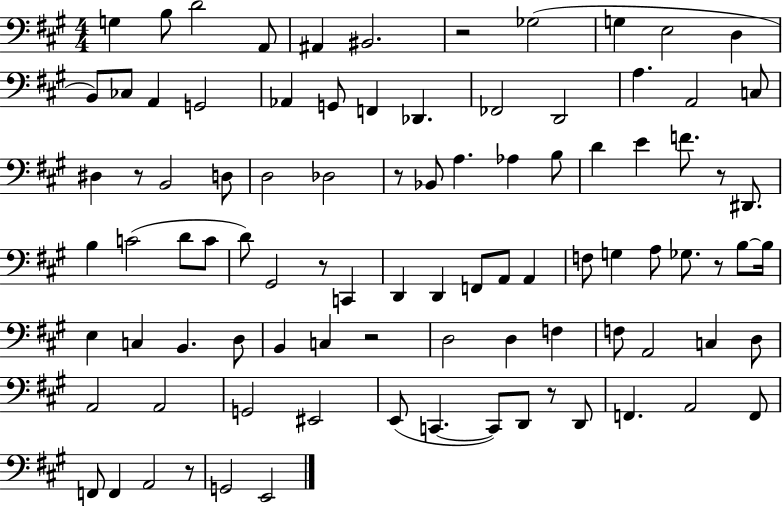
X:1
T:
M:4/4
L:1/8
K:A clef=bass
=G,2 B, D4 A,, | ^A,,2 ^B,,6 | z4 (_G,4 | =G,2 E,4 D,2 |
B,,) _C, A,,2 =G,,4 | _A,,2 =G,, =F,,2 _D,,3 | _F,,4 D,,4 | A,3 A,,4 =C, |
^D,2 z B,,4 =D, | D,4 _D,4 | z _B,, A,3 _A,2 =B, | D2 E2 =F3/2 z ^D,,3/2 |
B,2 (=C4 D =C | D) G,,4 z =C,,2 | D,,2 D,,2 =F,, A,, A,,2 | =F, =G,2 A, _G,3/2 z B,- B,/2 |
E,2 =C,2 B,,3 D, | B,,2 =C,2 z4 | D,4 D,2 =F,2 | =F, A,,4 =C,2 D, |
A,,4 A,,4 | =G,,4 ^E,,4 | (E,, =C,,3- =C,,) D,, z D,, | =F,,3 A,,4 =F,, |
=F,, =F,,2 A,,4 z | =G,,4 E,,4 |]